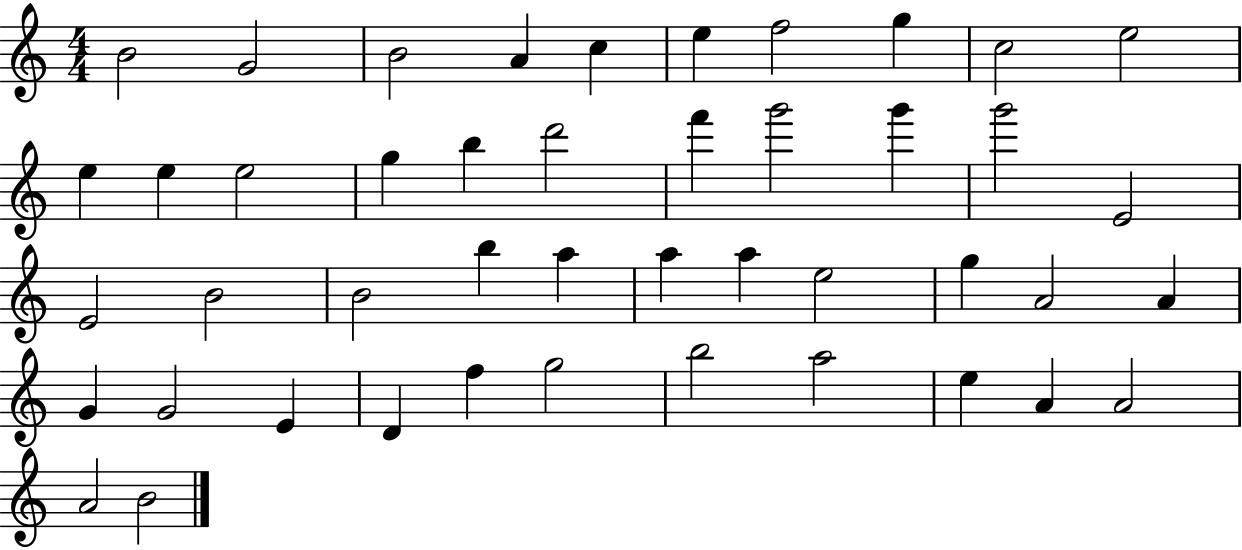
{
  \clef treble
  \numericTimeSignature
  \time 4/4
  \key c \major
  b'2 g'2 | b'2 a'4 c''4 | e''4 f''2 g''4 | c''2 e''2 | \break e''4 e''4 e''2 | g''4 b''4 d'''2 | f'''4 g'''2 g'''4 | g'''2 e'2 | \break e'2 b'2 | b'2 b''4 a''4 | a''4 a''4 e''2 | g''4 a'2 a'4 | \break g'4 g'2 e'4 | d'4 f''4 g''2 | b''2 a''2 | e''4 a'4 a'2 | \break a'2 b'2 | \bar "|."
}